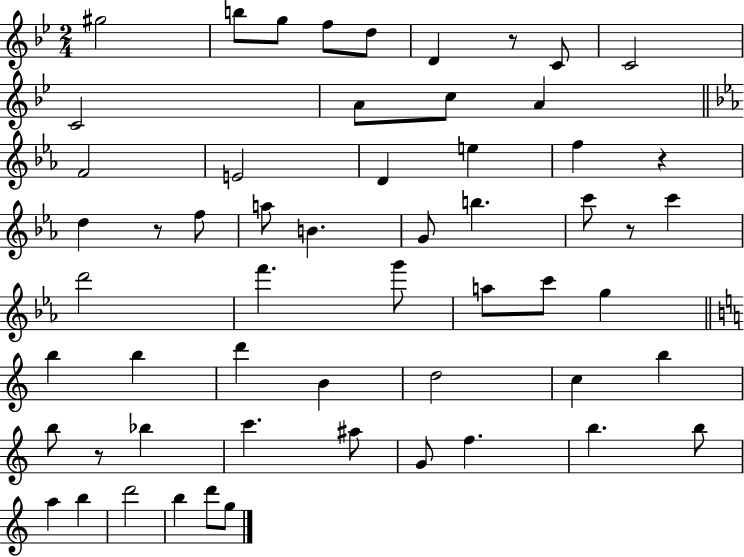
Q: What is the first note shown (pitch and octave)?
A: G#5